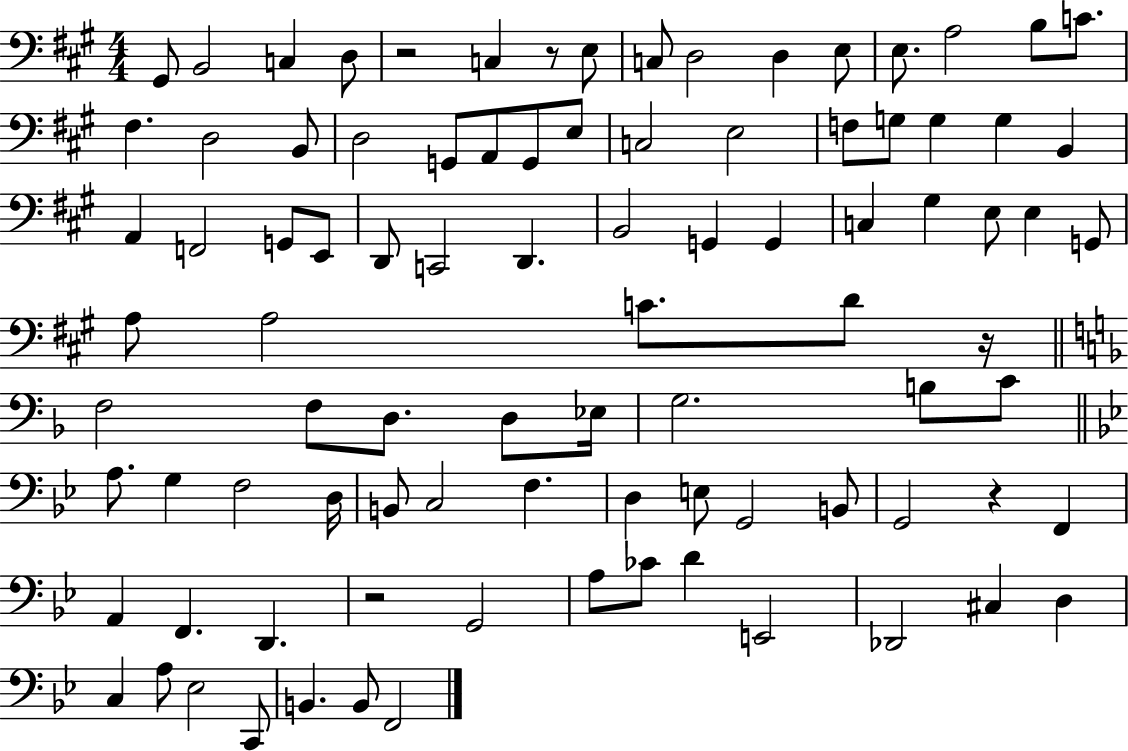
{
  \clef bass
  \numericTimeSignature
  \time 4/4
  \key a \major
  gis,8 b,2 c4 d8 | r2 c4 r8 e8 | c8 d2 d4 e8 | e8. a2 b8 c'8. | \break fis4. d2 b,8 | d2 g,8 a,8 g,8 e8 | c2 e2 | f8 g8 g4 g4 b,4 | \break a,4 f,2 g,8 e,8 | d,8 c,2 d,4. | b,2 g,4 g,4 | c4 gis4 e8 e4 g,8 | \break a8 a2 c'8. d'8 r16 | \bar "||" \break \key f \major f2 f8 d8. d8 ees16 | g2. b8 c'8 | \bar "||" \break \key g \minor a8. g4 f2 d16 | b,8 c2 f4. | d4 e8 g,2 b,8 | g,2 r4 f,4 | \break a,4 f,4. d,4. | r2 g,2 | a8 ces'8 d'4 e,2 | des,2 cis4 d4 | \break c4 a8 ees2 c,8 | b,4. b,8 f,2 | \bar "|."
}